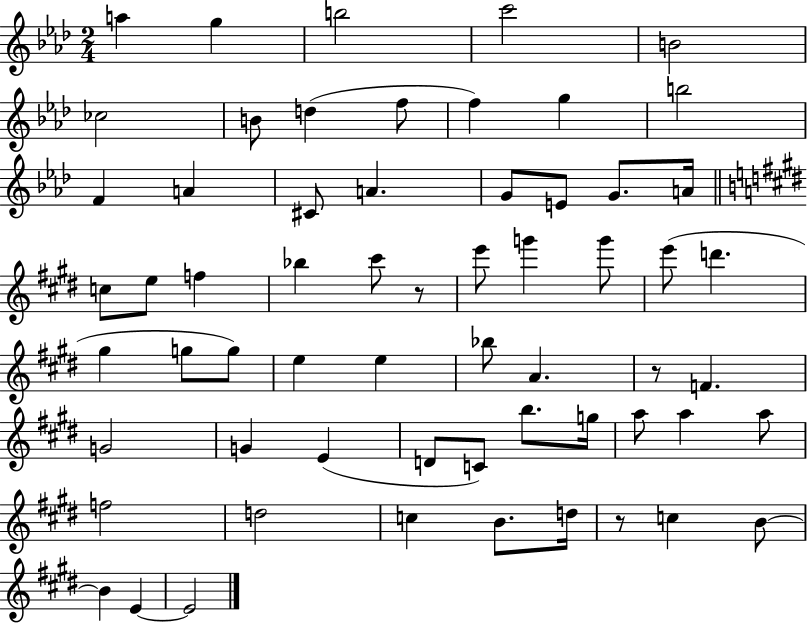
A5/q G5/q B5/h C6/h B4/h Cb5/h B4/e D5/q F5/e F5/q G5/q B5/h F4/q A4/q C#4/e A4/q. G4/e E4/e G4/e. A4/s C5/e E5/e F5/q Bb5/q C#6/e R/e E6/e G6/q G6/e E6/e D6/q. G#5/q G5/e G5/e E5/q E5/q Bb5/e A4/q. R/e F4/q. G4/h G4/q E4/q D4/e C4/e B5/e. G5/s A5/e A5/q A5/e F5/h D5/h C5/q B4/e. D5/s R/e C5/q B4/e B4/q E4/q E4/h